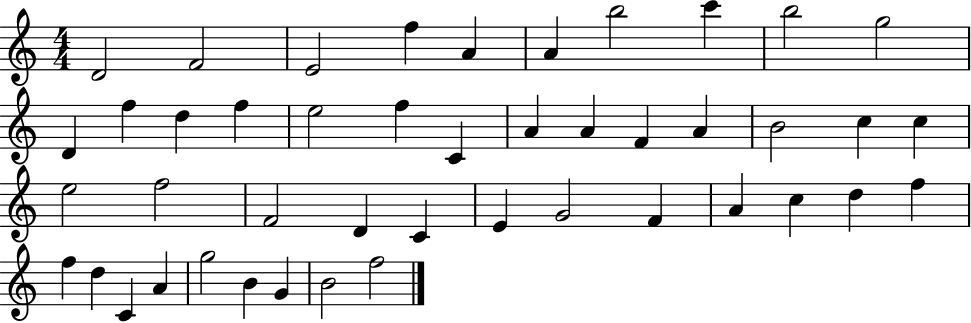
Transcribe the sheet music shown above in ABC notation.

X:1
T:
M:4/4
L:1/8
K:C
D4 F4 | E4 f2 A2 | A2 b4 c'2 | b4 g4 |
D2 f2 d2 f2 | e4 f2 C2 | A2 A2 F2 A2 | B4 c2 c2 |
e4 f4 | F4 D2 C2 | E2 G4 F2 | A2 c2 d2 f2 |
f2 d2 C2 A2 | g4 B2 G2 | B4 f4 |]